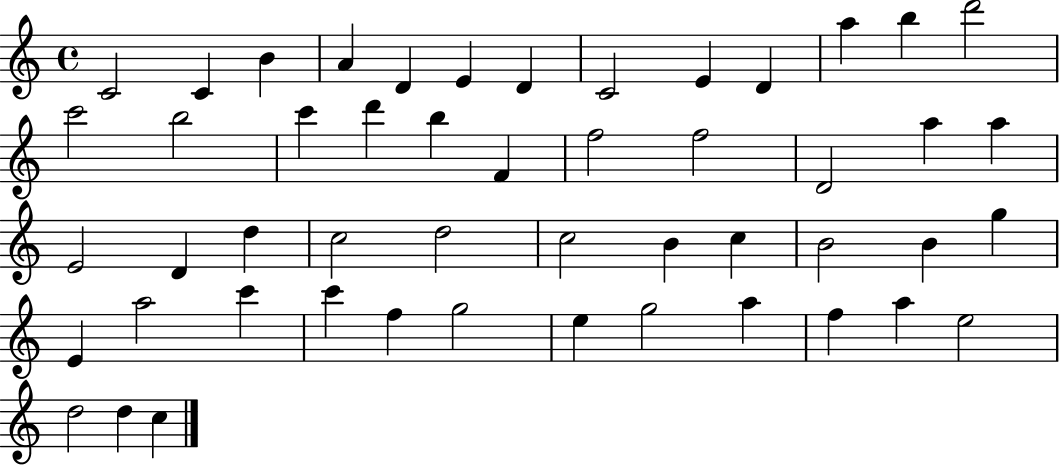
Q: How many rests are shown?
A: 0